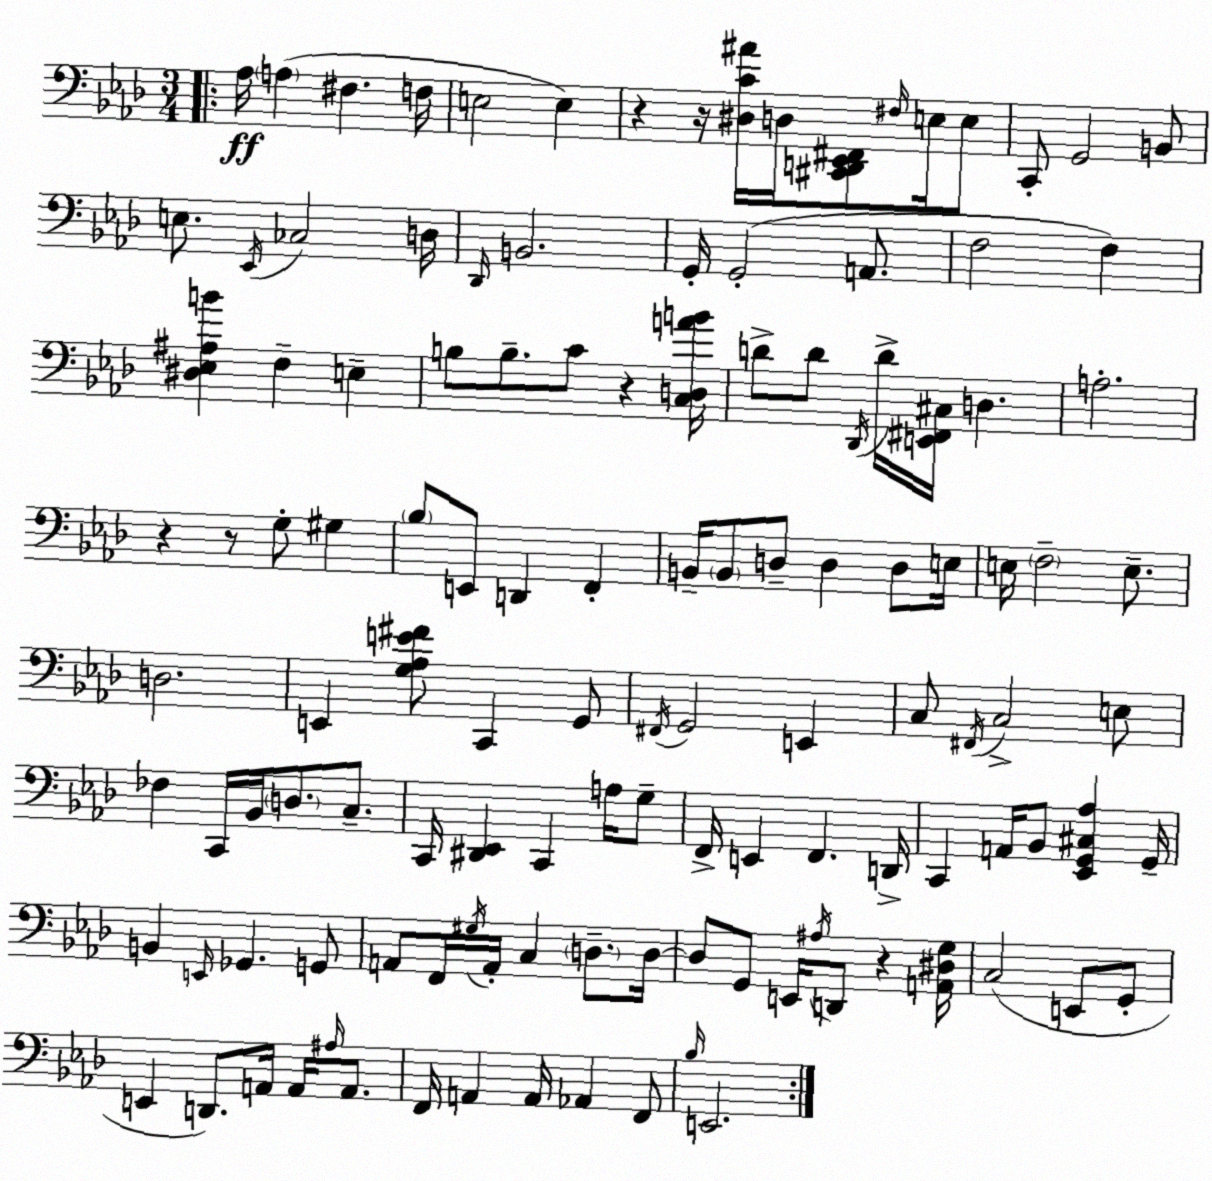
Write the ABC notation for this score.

X:1
T:
M:3/4
L:1/8
K:Ab clef=bass
|: !ff!A,/2 (=A,2 ^F,3 =F,/2 | =E,4 =E,2) | z2 z/2 [^D,C^A]/2 =D,/2 [^C,,=D,,E,,^F,,] {^F,/2} =E,/2 =E, | .C,, G,,4 =B,, |
=E,3/2 {/_E,,/2} _C,4 =D,/2 | {D,,/2} =B,,6 | .G,,/2 (.G,,4 =A,,3/2 | F,4 F,2) |
[^D,E,^A,=B]2 !tenuto!F,2 !tenuto!=E,2 | =B, !tenuto!=B,3/2 C z2 [C,=D,=A=B]/2 | !accent!=D =D {/_D,,/2} !accent!=D/2 [=E,,^F,,^C,]/2 =D,3 | .=A,6 |
z2 z .G, ^G,2 | B, =E,, =D,,2 .F,,2 | !tenuto!=B,,/2 =B,, !tenuto!=D, =D,2 =D, =E,/2 | =E,/2 !tenuto!F,4 !tenuto!=E,3/2 |
=D,6 | =E,,2 [G,A,=E^F] C,,2 G,, | {/^F,,/2} G,,4 =E,,2 | C, {/^F,,/2} !accent!C,4 =E, |
_F,2 C,,/2 B,,/2 =D,3/2 !tenuto!C,3/2 | C,,/2 [^D,,E,,]2 C,,2 =A,/2 !tenuto!G, | !accent!F,,/2 =E,,2 F,,3 !accent!=D,,/2 | C,,2 =A,,/2 B,, [E,,G,,^C,_A,]2 !tenuto!G,,/2 |
=B,,2 {=E,,/2} _G,,3 =G,, | =A,, F,,/2 {/^G,/2} .=A,,/2 C,2 !tenuto!=D,3/2 =D,/2- | =D, G,, =E,,/2 {/^A,/2} =D,, z2 [=A,,^D,G,]/2 | (C,4 =E,, .G,, |
=E,,2 =D,,3/2) =A,,/2 =A,,/2 {^A,/2} =A,,3/2 | F,,/2 =A,,2 =A,,/2 _A,,2 F,, | {B,/2} =E,,6 :|